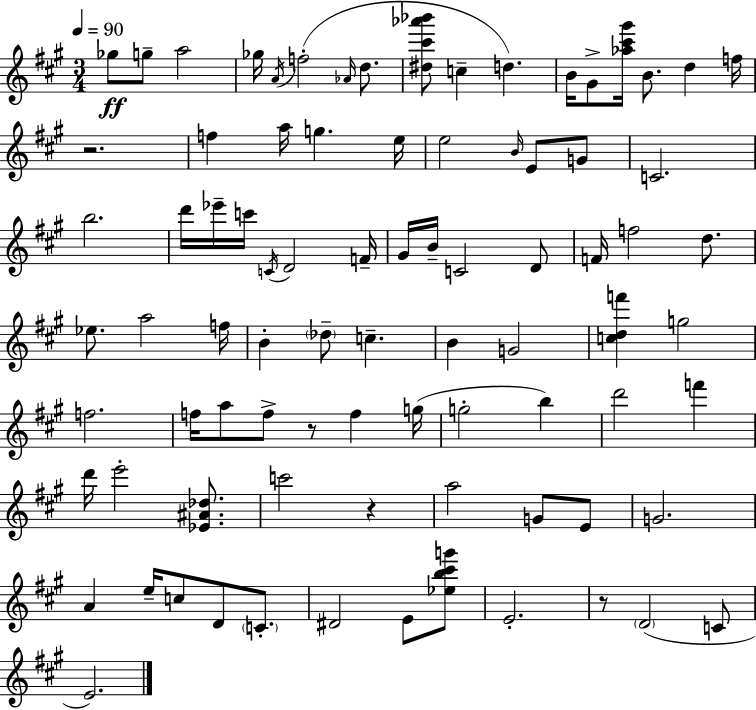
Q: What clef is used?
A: treble